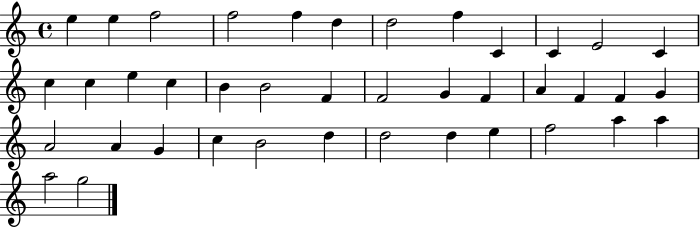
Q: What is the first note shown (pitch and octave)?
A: E5